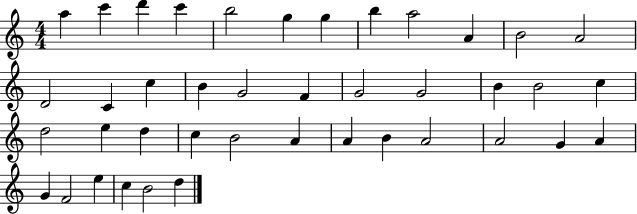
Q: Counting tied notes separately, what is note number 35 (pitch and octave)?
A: A4